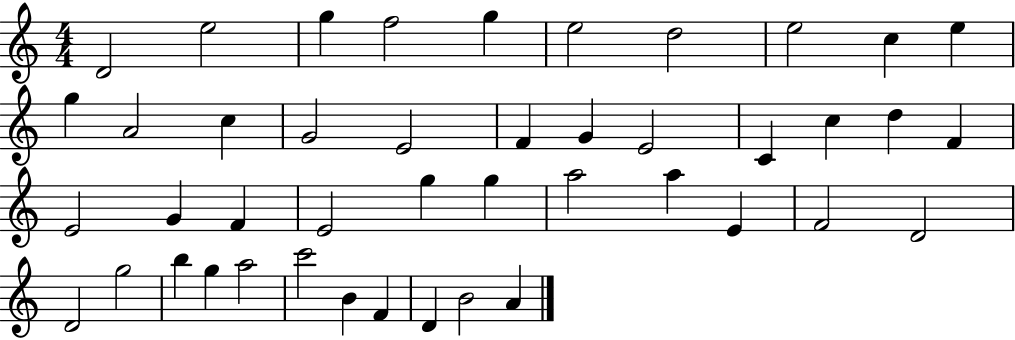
X:1
T:
M:4/4
L:1/8
K:C
D4 e4 | g2 f4 g2 | e4 d4 | e4 c2 e2 |
g2 A4 c2 | G4 E4 | F2 G2 E4 | C2 c2 d2 F2 |
E4 G2 F2 | E4 g2 g2 | a4 a2 E2 | F4 D4 |
D4 g4 | b2 g2 a4 | c'4 B2 F2 | D2 B4 A2 |]